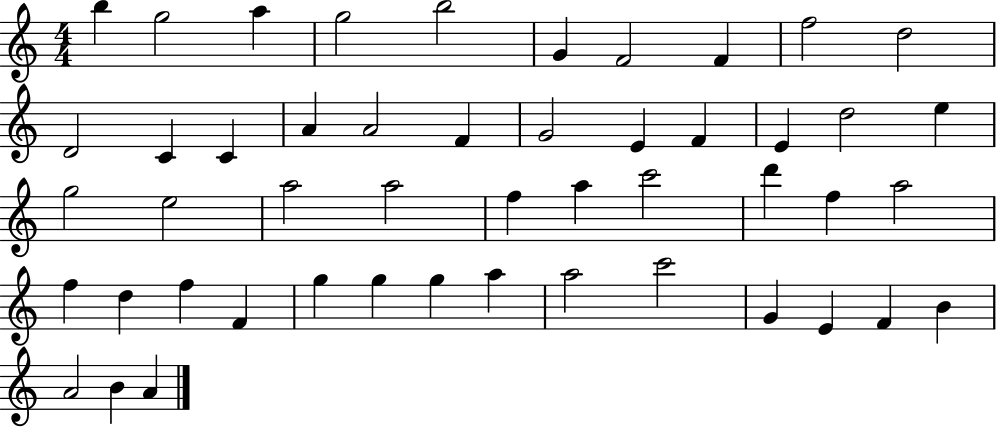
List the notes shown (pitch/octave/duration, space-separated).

B5/q G5/h A5/q G5/h B5/h G4/q F4/h F4/q F5/h D5/h D4/h C4/q C4/q A4/q A4/h F4/q G4/h E4/q F4/q E4/q D5/h E5/q G5/h E5/h A5/h A5/h F5/q A5/q C6/h D6/q F5/q A5/h F5/q D5/q F5/q F4/q G5/q G5/q G5/q A5/q A5/h C6/h G4/q E4/q F4/q B4/q A4/h B4/q A4/q